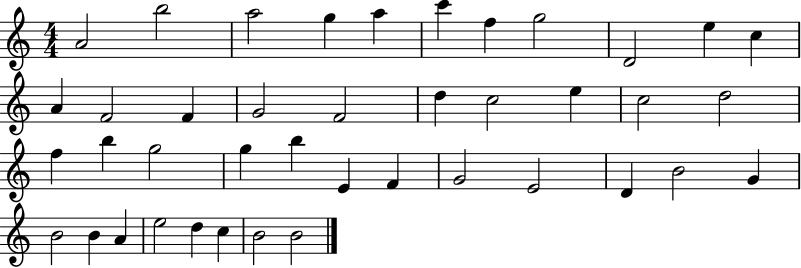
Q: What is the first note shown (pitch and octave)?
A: A4